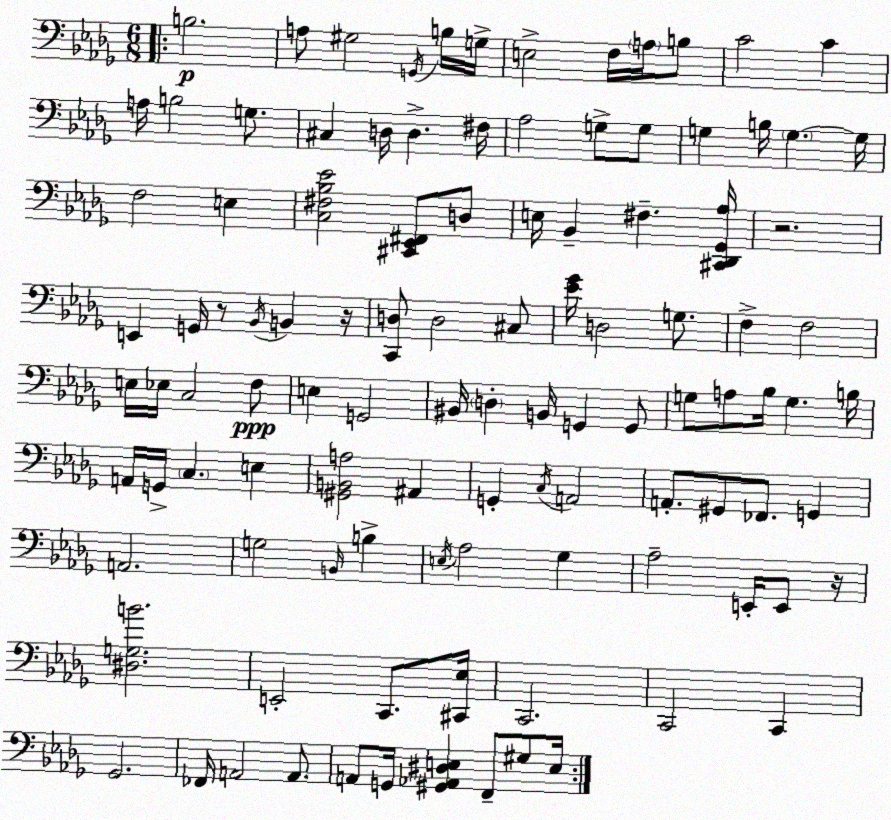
X:1
T:
M:6/8
L:1/8
K:Bbm clef=bass
|: !p!=B,6 | =A, ^G,4 {/=G,,/2} =B,/2 !accent!=G,/2 | !accent!=E,4 F,/2 =A,/2 =B, | C4 C2 |
=A,/2 =B,4 =G,3/2 | ^C,2 =D,/2 !accent!=D,3 ^F,/2 | A,4 !accent!=G, =G, | =G,2 =B,/2 =G,3- =G,/2 |
F,4 =E,2 | [C,^F,B,E]4 [^C,,E,,^F,,] =D, | =E,/2 !tenuto!B,,2 !tenuto!^F,3 [^C,,D,,G,,A,]/2 | z6 |
=E,,2 =G,,/2 z {/B,,/2} =B,,2 z/2 | [C,,=D,] =D,4 ^C, | [EG]/2 =D,4 =G,3/2 | !accent!F,2 F,4 |
=E,/2 _E,/2 C,4 !ppp!F, | =E,2 =G,,4 | ^B,,/2 .=D,2 =B,,/2 =G,,2 =G,, | =G, =A, B,/2 =G,3 =B,/2 |
=A,,/2 !accent!=G,,/2 C,3 =E,2 | [^G,,=B,,=A,]4 ^A,,2 | .=G,,2 {/C,/2} =A,,4 | .=A,,3/2 ^G,, _F,,3/2 =G,,2 |
=A,,6 | =G,4 {=B,,/2} !accent!=B,2 | {/=E,/2} A,4 G,2 | !tenuto!A,4 .=E,,/2 =E,, z/2 |
[^D,=G,=B]6 | .=E,,4 C,,3/2 [^C,,_E,]/2 | C,,6 | C,,4 C,,2 |
G,,6 | _F,,/2 =A,,4 =A,,3/2 | =A,, =G,,/2 [^G,,_A,,^D,=E,]2 !tenuto!F,, ^G, =E,/2 :|